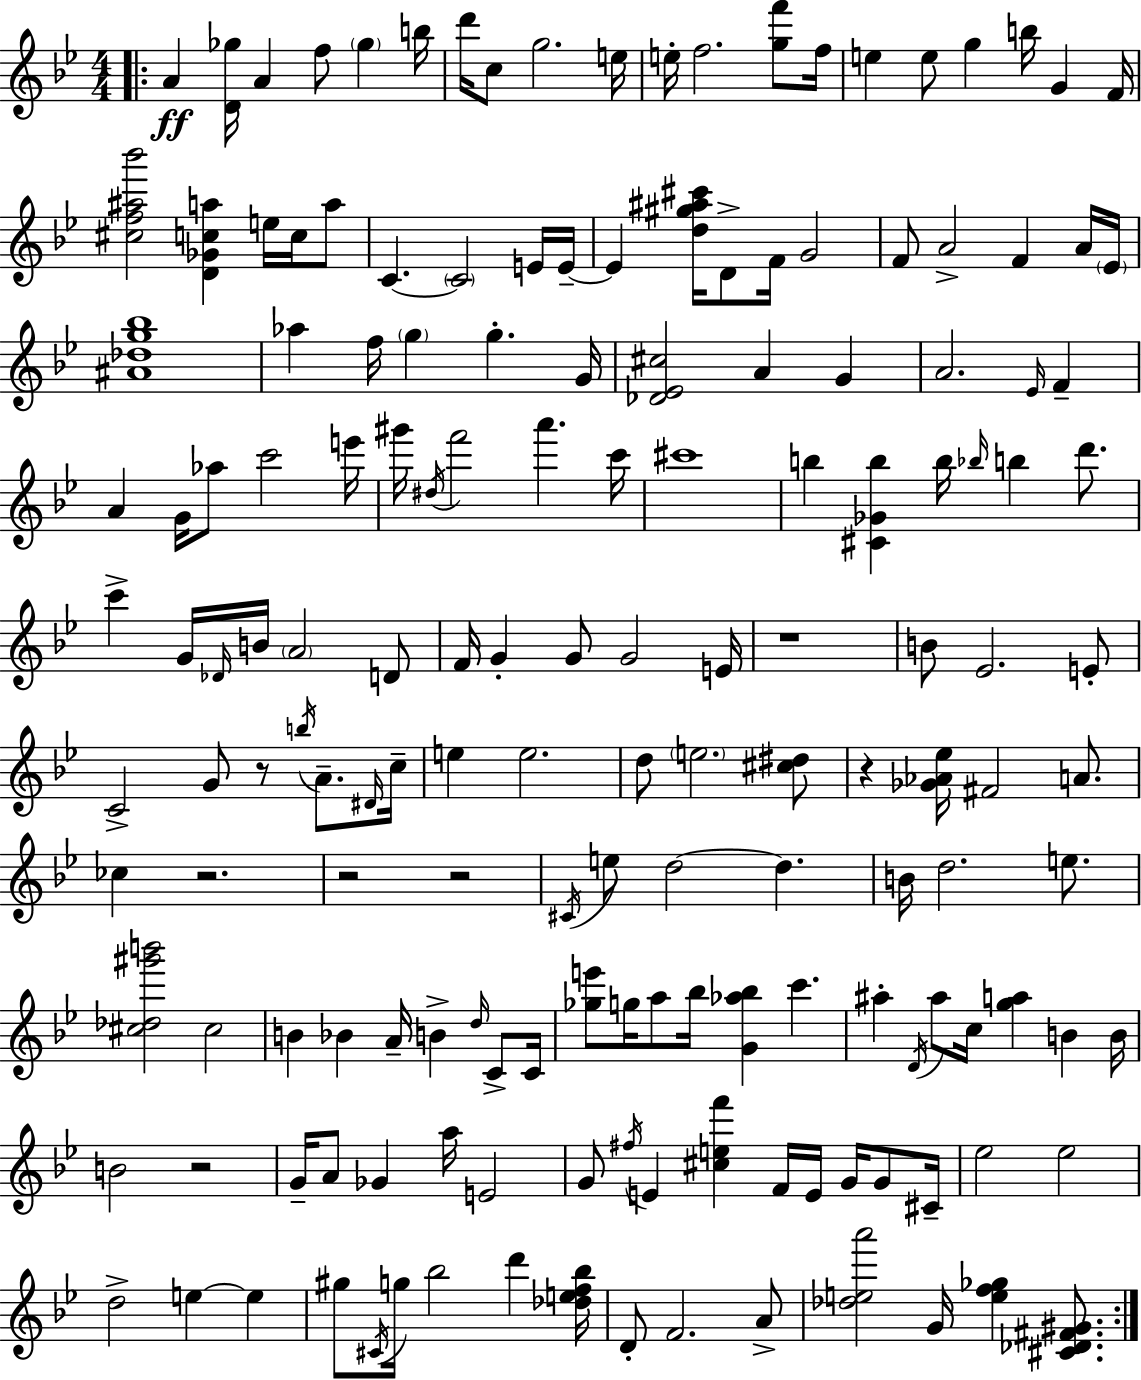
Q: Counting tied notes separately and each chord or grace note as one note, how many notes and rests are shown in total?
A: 166